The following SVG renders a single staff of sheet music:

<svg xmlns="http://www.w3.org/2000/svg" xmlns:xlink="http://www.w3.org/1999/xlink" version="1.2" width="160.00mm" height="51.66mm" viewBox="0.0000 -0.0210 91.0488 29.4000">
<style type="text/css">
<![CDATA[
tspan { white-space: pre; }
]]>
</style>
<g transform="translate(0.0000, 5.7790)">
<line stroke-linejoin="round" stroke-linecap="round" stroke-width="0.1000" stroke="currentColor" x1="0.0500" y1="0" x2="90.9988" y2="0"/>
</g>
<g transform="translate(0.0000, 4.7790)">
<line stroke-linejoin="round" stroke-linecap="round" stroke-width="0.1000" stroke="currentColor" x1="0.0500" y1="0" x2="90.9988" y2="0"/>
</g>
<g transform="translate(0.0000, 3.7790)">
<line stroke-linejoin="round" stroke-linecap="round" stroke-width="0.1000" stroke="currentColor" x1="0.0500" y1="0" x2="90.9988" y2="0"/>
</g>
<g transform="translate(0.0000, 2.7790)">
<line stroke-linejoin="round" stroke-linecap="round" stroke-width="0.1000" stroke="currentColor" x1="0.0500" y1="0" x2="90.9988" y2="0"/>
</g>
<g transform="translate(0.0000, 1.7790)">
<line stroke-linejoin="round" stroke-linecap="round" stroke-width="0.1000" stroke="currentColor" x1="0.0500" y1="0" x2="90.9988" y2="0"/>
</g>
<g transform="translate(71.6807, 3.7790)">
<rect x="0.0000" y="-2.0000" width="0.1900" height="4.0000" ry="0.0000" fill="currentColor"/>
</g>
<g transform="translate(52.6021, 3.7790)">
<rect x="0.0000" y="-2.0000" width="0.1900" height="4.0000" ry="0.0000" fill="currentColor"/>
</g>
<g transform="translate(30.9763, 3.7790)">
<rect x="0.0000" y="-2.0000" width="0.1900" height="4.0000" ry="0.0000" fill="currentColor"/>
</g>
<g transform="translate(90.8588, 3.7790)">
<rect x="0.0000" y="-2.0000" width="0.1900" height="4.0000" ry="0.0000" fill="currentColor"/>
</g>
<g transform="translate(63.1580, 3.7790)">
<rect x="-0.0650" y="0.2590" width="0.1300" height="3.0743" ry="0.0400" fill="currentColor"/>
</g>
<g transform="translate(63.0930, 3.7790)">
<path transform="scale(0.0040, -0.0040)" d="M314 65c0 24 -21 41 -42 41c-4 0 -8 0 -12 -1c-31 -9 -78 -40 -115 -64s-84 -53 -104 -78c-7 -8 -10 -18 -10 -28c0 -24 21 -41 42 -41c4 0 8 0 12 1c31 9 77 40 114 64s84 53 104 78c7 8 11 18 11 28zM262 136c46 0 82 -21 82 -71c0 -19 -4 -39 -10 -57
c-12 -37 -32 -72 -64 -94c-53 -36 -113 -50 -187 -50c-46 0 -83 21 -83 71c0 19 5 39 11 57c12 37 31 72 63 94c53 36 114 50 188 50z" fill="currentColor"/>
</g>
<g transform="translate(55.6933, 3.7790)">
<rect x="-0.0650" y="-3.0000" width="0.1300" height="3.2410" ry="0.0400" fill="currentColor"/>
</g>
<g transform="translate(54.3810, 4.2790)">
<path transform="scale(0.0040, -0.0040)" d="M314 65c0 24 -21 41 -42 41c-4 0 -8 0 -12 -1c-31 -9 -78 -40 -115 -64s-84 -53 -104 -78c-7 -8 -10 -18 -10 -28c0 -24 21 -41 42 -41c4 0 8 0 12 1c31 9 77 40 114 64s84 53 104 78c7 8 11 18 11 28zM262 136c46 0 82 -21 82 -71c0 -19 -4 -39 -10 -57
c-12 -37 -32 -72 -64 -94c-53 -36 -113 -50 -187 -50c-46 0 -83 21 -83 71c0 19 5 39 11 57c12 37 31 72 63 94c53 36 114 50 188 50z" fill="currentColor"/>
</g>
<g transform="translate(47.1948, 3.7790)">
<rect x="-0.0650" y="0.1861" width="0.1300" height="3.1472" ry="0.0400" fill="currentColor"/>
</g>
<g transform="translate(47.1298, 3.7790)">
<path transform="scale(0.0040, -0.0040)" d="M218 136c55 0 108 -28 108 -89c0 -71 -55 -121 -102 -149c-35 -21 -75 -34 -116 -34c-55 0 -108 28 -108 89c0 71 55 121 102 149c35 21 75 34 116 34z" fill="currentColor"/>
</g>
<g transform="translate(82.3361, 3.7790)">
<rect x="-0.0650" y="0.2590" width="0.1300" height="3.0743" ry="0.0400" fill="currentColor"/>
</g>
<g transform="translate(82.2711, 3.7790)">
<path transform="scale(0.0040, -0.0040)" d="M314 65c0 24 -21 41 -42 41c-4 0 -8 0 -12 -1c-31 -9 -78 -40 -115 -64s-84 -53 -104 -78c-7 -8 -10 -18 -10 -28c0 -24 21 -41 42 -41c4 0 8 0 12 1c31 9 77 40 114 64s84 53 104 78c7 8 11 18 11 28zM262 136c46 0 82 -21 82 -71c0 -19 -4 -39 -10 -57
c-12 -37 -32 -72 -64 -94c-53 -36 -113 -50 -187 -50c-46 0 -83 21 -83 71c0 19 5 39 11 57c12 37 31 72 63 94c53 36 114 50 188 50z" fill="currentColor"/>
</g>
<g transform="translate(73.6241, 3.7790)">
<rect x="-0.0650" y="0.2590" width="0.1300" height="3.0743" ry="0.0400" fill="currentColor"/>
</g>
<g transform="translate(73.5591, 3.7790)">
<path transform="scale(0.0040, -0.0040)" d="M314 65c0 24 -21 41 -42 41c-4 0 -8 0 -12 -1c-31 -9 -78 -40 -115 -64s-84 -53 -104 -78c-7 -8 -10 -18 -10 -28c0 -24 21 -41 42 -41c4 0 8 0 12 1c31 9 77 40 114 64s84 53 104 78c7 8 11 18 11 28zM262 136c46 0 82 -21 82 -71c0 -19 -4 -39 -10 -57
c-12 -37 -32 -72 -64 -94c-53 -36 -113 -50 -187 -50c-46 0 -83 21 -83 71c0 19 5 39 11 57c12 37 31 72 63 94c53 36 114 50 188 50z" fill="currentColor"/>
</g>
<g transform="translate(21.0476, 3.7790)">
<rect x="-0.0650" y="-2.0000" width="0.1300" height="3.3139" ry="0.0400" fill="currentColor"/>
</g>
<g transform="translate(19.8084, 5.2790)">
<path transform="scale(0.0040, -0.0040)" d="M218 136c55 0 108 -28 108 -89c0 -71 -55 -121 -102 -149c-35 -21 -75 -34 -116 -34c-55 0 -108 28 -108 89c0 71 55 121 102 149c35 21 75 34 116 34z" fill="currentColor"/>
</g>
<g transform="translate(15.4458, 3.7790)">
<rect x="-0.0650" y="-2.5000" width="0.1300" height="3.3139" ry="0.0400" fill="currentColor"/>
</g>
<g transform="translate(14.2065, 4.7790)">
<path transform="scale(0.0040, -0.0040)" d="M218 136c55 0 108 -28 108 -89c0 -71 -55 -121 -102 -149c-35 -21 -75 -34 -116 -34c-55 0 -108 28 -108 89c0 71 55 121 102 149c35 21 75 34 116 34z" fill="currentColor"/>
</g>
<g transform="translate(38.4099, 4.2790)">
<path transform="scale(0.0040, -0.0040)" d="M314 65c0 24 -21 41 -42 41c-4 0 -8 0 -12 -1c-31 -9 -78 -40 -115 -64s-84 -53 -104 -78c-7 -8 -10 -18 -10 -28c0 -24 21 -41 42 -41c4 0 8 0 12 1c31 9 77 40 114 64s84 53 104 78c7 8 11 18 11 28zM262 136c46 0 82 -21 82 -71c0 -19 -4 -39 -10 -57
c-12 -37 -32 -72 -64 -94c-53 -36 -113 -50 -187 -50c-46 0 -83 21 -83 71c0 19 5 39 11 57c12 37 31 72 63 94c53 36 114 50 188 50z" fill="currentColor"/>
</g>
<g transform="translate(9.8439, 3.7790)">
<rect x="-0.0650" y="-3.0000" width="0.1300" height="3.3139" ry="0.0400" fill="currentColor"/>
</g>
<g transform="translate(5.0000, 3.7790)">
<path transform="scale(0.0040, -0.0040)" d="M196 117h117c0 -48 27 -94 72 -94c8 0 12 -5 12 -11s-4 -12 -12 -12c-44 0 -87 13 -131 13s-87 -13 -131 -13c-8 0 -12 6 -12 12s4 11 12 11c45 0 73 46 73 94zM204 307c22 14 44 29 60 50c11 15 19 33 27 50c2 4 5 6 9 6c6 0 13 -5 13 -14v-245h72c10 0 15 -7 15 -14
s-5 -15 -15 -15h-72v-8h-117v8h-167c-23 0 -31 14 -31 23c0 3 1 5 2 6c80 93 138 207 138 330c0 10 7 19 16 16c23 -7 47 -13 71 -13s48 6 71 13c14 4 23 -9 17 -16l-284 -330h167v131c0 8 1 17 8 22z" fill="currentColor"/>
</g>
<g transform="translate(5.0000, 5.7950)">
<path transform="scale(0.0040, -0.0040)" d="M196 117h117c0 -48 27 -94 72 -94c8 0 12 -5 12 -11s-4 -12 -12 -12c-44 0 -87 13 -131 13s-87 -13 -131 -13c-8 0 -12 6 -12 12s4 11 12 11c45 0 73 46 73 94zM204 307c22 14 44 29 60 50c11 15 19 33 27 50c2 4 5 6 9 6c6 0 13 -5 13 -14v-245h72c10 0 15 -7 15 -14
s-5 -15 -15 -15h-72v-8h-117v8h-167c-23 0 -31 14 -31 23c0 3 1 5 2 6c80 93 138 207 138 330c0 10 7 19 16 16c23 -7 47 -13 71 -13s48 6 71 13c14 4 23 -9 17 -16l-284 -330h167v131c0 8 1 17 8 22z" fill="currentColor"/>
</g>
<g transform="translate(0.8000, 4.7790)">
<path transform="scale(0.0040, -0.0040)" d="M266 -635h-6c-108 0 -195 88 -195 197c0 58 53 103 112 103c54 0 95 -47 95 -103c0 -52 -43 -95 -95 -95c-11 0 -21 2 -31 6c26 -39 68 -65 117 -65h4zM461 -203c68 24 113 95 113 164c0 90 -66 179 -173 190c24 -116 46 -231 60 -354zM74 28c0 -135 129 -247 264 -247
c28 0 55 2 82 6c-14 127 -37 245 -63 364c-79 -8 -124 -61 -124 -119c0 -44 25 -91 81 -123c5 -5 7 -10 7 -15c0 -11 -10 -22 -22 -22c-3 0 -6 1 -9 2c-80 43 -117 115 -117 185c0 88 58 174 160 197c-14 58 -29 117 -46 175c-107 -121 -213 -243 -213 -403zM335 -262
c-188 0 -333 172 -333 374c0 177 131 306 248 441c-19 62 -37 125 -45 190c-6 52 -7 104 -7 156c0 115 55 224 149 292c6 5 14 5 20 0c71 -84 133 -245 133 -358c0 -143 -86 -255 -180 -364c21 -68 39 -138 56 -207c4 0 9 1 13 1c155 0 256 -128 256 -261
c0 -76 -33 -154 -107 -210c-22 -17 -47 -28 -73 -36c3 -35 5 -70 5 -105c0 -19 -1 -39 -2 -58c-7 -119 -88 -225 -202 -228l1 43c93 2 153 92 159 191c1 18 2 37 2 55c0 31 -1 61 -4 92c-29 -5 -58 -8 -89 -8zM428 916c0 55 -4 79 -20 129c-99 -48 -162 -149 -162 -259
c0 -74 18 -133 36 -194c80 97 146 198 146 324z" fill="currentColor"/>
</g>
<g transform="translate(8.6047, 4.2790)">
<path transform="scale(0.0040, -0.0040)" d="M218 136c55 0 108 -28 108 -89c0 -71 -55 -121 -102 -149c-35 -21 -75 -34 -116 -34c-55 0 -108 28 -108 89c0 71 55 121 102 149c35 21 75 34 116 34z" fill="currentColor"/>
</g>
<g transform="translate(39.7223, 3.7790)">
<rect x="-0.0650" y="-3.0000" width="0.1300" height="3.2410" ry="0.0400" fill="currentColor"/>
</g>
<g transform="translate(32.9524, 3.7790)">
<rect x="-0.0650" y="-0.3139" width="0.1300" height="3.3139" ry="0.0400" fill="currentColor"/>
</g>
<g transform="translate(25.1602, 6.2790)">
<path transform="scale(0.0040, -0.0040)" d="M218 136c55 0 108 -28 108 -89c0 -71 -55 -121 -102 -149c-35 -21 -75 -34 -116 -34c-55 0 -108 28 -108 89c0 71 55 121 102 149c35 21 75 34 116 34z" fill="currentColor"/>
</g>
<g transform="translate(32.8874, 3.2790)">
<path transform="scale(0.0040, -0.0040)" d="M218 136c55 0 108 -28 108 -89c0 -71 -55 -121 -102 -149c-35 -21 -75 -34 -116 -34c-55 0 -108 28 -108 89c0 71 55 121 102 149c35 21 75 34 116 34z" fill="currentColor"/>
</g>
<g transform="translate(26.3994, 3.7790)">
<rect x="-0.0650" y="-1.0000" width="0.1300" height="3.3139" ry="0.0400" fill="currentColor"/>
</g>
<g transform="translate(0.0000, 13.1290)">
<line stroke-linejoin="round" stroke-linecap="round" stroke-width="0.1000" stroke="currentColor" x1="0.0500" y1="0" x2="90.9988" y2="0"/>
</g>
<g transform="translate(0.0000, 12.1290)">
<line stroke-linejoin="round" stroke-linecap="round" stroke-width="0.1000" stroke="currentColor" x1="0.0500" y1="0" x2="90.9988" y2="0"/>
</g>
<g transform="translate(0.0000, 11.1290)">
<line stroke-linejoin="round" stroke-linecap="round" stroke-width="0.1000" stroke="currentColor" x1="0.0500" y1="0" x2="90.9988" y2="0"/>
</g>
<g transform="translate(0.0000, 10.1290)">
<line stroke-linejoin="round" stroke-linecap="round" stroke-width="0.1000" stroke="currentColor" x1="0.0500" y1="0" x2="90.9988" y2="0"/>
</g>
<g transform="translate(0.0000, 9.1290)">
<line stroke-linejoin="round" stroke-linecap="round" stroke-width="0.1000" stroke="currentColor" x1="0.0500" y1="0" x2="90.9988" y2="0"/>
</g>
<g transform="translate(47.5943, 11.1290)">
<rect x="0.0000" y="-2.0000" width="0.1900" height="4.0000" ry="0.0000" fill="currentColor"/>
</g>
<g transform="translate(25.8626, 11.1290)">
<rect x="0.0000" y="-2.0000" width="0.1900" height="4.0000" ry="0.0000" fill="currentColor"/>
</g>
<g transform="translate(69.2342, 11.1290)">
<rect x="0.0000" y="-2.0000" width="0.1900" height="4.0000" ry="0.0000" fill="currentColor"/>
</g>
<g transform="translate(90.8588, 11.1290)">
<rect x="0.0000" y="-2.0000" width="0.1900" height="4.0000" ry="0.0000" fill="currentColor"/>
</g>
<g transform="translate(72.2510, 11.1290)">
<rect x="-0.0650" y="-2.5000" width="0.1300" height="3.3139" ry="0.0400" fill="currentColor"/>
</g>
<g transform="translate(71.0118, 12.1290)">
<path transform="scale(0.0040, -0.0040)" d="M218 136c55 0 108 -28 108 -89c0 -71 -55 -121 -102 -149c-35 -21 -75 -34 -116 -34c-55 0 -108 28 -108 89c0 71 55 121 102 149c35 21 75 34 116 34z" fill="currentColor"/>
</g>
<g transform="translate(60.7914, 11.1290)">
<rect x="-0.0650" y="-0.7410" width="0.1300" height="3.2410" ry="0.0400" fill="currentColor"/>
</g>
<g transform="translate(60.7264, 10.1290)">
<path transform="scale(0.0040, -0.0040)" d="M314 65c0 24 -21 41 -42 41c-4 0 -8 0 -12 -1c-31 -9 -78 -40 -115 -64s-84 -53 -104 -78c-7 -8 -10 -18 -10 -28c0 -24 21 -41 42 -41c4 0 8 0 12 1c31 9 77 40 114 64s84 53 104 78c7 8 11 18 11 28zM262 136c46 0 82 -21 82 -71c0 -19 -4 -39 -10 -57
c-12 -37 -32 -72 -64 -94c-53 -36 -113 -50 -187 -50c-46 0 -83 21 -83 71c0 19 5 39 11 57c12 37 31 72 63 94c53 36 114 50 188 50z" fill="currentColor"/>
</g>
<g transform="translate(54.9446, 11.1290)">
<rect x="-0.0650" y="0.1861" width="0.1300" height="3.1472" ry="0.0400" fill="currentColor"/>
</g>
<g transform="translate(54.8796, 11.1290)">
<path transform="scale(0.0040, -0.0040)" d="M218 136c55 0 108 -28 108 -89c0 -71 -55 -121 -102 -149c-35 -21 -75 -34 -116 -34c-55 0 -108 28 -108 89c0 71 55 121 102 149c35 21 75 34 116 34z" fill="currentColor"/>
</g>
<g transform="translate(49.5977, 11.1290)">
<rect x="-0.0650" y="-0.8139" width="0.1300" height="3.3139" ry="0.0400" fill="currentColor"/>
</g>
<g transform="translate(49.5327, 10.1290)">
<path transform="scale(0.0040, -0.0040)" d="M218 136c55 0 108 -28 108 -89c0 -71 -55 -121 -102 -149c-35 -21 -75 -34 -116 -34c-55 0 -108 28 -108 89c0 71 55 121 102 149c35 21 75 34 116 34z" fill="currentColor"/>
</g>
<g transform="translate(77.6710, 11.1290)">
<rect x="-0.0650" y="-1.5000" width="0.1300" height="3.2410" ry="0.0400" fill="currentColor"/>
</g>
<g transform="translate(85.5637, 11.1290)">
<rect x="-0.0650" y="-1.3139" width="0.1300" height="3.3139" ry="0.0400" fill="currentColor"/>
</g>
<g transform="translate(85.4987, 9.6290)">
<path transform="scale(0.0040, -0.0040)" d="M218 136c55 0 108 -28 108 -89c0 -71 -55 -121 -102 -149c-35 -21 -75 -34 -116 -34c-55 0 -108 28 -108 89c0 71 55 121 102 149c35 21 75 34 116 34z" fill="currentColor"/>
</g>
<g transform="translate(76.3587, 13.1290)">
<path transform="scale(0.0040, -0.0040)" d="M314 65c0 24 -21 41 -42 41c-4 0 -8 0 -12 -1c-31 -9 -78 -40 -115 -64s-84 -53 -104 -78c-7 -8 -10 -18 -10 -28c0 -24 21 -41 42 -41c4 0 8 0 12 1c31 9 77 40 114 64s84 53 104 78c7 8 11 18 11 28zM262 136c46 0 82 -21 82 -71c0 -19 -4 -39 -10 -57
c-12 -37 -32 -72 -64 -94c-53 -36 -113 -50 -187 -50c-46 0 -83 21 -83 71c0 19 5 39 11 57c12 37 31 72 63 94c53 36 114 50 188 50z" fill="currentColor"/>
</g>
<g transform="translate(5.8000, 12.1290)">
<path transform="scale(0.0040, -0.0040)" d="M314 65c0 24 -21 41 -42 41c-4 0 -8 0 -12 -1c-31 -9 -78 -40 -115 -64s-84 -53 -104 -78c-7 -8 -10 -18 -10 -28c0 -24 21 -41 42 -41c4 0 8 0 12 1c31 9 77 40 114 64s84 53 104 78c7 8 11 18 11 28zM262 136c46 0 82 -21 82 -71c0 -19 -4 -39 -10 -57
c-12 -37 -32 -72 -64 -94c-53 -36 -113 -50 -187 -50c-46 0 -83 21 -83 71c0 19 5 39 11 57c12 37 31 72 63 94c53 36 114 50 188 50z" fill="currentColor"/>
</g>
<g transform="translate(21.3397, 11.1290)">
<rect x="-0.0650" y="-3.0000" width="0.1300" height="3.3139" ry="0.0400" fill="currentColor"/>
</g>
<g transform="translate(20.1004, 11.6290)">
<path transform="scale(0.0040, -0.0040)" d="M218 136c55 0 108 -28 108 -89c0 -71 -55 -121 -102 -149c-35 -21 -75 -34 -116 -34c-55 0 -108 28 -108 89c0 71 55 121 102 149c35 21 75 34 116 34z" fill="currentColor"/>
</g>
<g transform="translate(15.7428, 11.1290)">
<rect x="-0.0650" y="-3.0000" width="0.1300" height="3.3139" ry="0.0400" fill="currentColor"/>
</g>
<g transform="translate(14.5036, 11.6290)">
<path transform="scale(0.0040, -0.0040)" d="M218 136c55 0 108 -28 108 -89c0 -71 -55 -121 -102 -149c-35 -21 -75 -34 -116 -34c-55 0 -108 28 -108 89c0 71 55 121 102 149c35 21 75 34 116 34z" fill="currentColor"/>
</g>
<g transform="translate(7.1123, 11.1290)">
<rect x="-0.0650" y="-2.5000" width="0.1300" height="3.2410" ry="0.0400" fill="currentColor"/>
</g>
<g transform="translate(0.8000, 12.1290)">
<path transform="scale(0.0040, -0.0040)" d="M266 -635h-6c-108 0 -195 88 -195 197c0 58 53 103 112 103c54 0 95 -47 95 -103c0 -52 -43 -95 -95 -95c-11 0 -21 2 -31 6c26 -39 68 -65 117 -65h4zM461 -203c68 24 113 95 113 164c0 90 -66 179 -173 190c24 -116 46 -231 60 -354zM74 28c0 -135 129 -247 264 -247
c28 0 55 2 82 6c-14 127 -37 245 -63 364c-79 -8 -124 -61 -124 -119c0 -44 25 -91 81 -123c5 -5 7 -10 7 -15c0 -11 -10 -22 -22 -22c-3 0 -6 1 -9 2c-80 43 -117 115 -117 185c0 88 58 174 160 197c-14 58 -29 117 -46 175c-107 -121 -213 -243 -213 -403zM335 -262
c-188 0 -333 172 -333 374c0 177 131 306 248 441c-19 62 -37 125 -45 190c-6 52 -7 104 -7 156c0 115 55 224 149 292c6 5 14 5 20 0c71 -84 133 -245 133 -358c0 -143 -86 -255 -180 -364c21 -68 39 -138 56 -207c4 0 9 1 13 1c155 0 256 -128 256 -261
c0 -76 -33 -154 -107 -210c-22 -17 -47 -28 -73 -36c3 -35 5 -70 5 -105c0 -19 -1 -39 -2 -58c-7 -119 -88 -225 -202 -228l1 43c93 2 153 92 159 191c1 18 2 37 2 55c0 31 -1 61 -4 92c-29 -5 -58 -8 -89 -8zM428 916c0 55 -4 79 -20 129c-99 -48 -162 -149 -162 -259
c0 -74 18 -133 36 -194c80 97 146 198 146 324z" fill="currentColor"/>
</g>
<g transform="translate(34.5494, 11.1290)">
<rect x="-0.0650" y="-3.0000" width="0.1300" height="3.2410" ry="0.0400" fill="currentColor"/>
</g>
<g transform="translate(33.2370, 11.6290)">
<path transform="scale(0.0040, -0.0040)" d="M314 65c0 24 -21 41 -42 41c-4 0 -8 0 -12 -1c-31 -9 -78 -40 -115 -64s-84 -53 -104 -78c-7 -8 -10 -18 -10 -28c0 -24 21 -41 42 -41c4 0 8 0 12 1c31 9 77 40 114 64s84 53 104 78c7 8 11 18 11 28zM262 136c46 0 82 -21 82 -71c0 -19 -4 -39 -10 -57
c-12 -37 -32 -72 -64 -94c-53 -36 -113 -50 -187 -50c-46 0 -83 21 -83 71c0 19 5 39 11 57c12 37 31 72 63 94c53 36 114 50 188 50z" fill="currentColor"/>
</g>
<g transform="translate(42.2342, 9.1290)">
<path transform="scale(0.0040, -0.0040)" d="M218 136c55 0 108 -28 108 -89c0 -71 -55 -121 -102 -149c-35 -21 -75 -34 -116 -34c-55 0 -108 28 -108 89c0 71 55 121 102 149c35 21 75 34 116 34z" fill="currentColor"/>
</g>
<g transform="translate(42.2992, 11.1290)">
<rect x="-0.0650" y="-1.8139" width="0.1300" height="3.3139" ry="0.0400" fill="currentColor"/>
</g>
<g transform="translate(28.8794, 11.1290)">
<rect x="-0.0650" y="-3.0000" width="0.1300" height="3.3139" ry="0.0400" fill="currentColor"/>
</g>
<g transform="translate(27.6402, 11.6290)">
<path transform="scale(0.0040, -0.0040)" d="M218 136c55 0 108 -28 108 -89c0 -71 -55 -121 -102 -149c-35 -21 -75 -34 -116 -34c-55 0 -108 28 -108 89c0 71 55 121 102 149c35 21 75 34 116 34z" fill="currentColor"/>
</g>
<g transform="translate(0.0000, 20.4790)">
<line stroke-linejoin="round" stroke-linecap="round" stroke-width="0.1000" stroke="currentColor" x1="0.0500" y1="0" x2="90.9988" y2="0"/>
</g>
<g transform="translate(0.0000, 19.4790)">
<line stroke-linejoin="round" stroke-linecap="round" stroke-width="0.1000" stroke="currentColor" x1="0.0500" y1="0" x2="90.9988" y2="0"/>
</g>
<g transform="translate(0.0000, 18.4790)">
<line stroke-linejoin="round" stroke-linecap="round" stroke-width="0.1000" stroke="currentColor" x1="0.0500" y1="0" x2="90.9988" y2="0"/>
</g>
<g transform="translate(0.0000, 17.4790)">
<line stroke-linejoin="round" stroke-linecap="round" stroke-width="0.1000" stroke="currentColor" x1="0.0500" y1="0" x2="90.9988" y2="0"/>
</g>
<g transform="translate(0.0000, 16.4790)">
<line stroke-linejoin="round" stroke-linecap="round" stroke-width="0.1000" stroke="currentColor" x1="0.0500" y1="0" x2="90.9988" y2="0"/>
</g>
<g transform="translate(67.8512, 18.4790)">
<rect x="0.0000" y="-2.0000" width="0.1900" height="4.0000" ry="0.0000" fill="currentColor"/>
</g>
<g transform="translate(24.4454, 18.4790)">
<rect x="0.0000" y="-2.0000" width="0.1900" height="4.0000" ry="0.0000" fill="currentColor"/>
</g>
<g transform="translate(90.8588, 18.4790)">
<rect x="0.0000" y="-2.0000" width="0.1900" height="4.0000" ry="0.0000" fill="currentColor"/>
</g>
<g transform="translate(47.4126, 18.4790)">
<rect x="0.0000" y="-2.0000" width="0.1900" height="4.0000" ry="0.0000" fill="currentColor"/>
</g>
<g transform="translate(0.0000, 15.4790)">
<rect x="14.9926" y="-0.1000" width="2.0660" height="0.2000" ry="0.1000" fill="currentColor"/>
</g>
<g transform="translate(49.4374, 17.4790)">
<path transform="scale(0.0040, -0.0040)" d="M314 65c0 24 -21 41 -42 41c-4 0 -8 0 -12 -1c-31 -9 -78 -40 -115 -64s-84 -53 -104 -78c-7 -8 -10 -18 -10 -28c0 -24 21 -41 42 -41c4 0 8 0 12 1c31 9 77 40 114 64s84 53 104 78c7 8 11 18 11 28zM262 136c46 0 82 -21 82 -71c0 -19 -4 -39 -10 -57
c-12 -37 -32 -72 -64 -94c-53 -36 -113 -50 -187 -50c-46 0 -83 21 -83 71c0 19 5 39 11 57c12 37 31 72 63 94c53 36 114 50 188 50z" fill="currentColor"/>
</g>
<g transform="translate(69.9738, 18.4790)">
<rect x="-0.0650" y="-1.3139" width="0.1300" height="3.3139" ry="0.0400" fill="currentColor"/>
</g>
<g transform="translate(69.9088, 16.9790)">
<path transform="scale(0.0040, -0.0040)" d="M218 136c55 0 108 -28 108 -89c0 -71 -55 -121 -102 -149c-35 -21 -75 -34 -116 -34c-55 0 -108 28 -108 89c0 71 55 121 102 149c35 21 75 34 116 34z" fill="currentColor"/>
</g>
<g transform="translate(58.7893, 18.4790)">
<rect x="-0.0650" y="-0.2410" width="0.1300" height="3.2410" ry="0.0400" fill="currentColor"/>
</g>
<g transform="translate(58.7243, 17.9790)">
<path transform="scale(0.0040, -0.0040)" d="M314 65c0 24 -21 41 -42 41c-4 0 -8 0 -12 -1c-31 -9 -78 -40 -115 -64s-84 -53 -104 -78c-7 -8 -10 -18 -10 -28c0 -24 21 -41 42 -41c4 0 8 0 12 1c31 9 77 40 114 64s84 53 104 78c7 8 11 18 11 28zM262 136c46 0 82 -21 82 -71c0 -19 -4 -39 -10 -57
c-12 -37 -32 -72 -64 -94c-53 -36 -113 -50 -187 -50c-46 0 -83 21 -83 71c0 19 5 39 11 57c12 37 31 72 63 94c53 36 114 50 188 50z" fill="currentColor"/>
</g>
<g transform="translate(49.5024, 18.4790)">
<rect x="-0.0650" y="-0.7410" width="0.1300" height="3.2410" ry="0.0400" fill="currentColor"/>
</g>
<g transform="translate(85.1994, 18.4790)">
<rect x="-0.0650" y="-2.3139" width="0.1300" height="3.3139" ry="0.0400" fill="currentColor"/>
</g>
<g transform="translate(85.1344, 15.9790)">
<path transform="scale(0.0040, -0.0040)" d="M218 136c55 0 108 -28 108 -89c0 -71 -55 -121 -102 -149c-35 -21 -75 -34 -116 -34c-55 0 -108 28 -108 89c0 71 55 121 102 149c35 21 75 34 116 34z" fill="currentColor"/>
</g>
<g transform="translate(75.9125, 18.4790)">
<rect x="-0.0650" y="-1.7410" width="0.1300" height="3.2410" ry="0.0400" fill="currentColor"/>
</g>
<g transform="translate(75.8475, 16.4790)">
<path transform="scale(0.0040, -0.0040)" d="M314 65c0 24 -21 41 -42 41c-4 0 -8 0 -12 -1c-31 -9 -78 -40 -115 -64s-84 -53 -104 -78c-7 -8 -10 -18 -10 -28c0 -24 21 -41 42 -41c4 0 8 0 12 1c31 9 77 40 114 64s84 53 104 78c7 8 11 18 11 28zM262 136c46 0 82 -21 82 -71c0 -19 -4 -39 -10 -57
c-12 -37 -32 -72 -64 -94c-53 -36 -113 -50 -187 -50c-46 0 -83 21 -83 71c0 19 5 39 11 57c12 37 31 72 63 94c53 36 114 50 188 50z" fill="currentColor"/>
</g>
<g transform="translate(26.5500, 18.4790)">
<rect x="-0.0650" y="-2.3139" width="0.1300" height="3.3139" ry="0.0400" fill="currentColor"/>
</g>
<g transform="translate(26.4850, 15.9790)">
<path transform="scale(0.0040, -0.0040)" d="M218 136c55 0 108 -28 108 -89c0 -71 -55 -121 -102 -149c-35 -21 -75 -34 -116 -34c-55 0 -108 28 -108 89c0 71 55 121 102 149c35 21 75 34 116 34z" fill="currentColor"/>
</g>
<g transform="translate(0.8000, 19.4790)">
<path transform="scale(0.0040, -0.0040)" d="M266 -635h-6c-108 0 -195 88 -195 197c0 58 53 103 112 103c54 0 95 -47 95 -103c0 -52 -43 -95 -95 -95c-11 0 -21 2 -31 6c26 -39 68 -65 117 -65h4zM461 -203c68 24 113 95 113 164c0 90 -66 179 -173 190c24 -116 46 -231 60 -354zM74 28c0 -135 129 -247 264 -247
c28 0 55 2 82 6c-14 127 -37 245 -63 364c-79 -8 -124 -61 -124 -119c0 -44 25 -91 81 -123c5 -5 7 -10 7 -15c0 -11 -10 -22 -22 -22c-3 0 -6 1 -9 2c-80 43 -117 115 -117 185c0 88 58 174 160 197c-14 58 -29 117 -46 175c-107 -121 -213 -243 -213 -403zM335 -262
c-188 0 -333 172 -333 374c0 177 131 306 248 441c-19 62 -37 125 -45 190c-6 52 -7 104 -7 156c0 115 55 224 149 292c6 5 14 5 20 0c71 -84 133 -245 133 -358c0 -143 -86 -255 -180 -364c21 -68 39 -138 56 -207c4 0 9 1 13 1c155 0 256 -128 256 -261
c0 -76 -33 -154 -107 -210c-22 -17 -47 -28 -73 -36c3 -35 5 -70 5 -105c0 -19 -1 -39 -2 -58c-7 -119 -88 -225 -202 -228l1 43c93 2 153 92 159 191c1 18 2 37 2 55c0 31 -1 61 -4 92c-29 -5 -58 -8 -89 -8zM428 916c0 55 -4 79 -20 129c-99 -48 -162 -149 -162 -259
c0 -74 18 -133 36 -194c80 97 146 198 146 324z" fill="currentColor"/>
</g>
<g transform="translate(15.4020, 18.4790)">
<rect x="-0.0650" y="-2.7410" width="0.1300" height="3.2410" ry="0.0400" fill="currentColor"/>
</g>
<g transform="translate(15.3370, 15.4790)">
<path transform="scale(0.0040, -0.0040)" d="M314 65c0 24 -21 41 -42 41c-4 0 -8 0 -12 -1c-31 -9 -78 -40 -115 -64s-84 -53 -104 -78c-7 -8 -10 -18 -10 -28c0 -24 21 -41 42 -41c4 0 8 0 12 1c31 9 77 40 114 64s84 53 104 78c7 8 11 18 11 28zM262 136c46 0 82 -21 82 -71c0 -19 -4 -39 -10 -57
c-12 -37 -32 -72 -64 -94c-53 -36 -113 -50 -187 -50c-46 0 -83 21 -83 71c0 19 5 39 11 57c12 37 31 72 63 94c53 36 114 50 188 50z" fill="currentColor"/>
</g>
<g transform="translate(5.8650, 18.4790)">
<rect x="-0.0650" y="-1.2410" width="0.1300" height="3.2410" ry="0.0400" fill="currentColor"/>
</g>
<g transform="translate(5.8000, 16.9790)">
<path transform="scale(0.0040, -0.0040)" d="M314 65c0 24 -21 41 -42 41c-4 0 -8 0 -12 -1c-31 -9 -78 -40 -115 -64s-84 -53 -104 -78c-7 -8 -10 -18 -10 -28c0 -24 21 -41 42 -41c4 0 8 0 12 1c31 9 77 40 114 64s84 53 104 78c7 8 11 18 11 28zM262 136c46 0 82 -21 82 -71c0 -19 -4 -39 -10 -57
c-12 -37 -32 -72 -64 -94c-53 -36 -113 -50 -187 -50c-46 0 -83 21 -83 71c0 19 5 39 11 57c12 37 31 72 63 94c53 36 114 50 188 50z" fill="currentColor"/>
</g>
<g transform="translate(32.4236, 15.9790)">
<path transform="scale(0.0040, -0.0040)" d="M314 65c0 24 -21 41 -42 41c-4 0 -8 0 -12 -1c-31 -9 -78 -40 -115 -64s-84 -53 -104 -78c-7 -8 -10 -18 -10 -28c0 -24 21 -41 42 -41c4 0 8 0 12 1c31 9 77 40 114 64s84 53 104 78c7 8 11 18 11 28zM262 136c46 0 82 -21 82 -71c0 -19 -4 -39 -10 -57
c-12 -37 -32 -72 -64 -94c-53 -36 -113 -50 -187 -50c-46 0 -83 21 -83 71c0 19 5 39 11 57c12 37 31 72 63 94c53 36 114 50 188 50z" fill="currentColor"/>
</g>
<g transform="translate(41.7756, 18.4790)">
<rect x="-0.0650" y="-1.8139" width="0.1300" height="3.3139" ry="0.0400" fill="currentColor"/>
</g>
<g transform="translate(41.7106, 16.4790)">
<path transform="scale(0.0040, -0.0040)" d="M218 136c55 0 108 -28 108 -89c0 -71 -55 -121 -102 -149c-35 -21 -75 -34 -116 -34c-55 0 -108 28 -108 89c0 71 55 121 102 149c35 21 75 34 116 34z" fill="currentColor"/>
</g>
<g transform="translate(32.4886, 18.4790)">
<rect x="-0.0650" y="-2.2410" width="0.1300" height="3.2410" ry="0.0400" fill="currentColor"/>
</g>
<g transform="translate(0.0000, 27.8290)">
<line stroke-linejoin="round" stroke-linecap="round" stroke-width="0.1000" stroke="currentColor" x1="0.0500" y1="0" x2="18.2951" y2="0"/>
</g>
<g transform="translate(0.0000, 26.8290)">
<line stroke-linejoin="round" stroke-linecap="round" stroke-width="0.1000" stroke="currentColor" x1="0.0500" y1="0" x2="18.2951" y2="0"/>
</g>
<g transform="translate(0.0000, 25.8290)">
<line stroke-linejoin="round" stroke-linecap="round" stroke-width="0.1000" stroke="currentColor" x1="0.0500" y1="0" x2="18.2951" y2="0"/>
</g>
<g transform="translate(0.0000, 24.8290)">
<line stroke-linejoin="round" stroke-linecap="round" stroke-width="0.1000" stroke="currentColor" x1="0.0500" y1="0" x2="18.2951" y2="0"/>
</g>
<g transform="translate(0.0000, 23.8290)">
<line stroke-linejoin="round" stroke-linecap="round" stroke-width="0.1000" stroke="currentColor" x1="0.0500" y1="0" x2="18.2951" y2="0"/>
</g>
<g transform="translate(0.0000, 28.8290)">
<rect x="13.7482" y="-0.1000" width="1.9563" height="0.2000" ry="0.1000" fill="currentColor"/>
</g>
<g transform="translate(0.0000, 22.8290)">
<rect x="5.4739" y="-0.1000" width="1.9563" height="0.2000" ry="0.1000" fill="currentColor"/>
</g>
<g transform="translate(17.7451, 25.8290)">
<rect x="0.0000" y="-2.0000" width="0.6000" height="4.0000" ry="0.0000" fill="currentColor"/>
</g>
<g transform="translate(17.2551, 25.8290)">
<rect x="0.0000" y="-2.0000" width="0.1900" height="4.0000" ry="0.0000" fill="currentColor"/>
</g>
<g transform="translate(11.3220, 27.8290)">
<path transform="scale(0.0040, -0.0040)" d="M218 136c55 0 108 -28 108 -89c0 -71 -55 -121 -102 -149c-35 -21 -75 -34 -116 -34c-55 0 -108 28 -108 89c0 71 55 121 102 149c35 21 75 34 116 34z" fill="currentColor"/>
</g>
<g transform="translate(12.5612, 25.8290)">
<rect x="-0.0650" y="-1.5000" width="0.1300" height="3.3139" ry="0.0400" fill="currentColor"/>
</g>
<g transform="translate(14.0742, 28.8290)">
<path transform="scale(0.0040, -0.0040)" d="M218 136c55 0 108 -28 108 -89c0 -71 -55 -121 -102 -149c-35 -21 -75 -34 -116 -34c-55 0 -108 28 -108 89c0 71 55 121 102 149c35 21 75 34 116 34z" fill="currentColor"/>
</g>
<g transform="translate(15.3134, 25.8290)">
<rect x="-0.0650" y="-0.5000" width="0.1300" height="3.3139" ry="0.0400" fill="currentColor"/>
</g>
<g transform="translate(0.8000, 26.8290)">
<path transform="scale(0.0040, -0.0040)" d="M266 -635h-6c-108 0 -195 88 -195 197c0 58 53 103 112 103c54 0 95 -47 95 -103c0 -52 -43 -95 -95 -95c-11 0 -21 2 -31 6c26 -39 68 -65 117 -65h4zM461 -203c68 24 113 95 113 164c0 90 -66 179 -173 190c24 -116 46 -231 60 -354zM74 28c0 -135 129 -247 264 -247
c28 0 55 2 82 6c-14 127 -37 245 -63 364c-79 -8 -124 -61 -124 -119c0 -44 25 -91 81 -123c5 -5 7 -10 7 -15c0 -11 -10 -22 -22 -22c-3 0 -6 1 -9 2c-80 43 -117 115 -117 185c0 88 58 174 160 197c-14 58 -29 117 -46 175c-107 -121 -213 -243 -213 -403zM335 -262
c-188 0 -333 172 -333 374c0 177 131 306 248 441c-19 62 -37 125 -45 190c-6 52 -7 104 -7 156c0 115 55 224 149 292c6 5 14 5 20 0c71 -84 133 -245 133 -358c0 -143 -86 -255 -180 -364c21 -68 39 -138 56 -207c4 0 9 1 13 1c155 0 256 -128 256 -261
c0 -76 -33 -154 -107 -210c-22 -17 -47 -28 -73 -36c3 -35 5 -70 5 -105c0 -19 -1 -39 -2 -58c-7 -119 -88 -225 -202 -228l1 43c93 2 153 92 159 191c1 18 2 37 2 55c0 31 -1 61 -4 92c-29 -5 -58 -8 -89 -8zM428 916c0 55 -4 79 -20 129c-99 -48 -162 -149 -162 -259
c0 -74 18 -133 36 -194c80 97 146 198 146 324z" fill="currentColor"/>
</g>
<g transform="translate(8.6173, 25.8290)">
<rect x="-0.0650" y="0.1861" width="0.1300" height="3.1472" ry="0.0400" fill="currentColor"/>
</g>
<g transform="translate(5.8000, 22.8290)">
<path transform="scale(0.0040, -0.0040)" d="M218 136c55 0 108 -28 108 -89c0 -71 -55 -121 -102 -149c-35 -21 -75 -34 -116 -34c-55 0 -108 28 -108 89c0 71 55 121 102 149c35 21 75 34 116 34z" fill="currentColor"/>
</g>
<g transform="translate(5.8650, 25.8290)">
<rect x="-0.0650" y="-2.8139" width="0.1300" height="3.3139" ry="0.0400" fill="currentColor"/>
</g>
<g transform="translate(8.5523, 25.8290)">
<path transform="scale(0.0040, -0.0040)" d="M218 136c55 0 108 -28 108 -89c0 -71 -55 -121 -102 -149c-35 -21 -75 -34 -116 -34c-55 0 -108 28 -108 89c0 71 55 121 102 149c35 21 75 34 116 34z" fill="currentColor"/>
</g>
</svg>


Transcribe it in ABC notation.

X:1
T:
M:4/4
L:1/8
K:C
A2 G2 F2 D2 | c2 A4 B2 | A4 B4 | B4 B4 |
G4 A2 A2 | A2 A4 f2 | d2 B2 d4 | G2 E4 e2 |
e4 a4 | g2 g4 f2 | d4 c4 | e2 f4 g2 |
a2 B2 E2 C2 |]